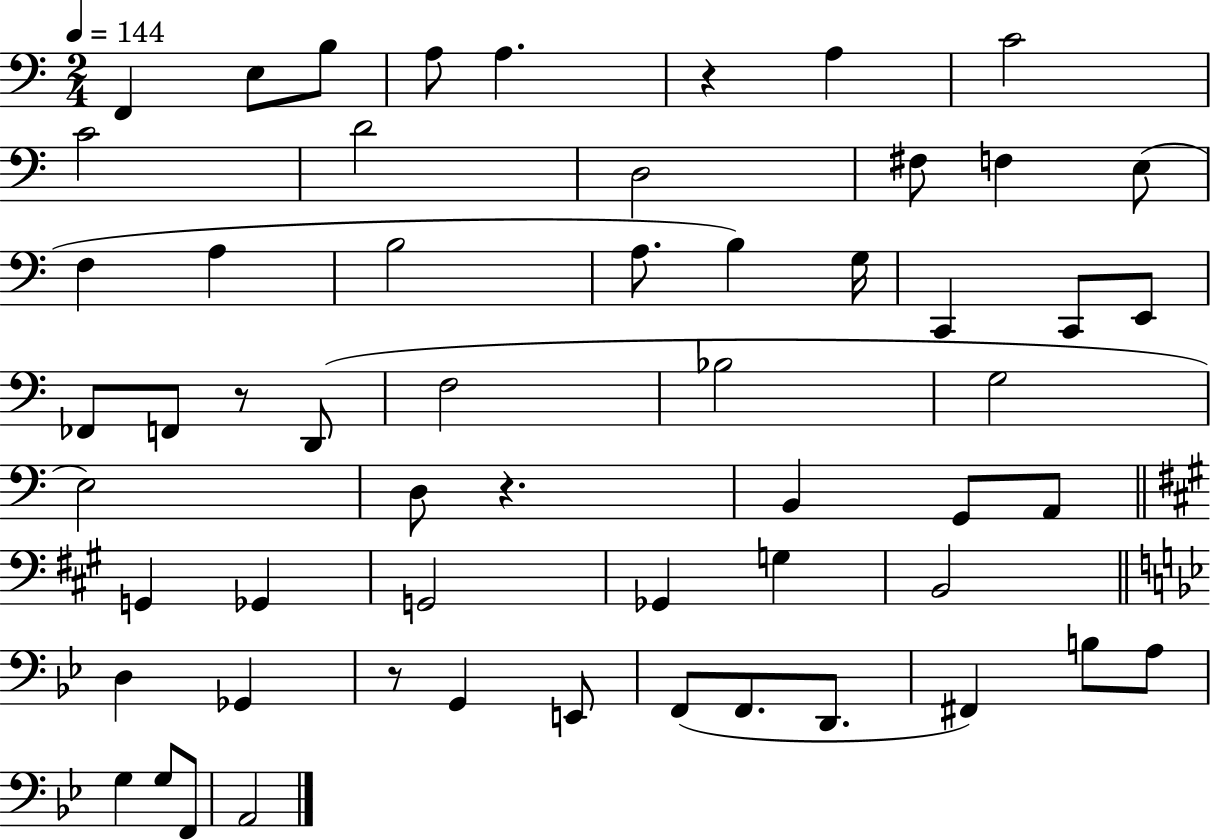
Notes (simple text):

F2/q E3/e B3/e A3/e A3/q. R/q A3/q C4/h C4/h D4/h D3/h F#3/e F3/q E3/e F3/q A3/q B3/h A3/e. B3/q G3/s C2/q C2/e E2/e Fb2/e F2/e R/e D2/e F3/h Bb3/h G3/h E3/h D3/e R/q. B2/q G2/e A2/e G2/q Gb2/q G2/h Gb2/q G3/q B2/h D3/q Gb2/q R/e G2/q E2/e F2/e F2/e. D2/e. F#2/q B3/e A3/e G3/q G3/e F2/e A2/h